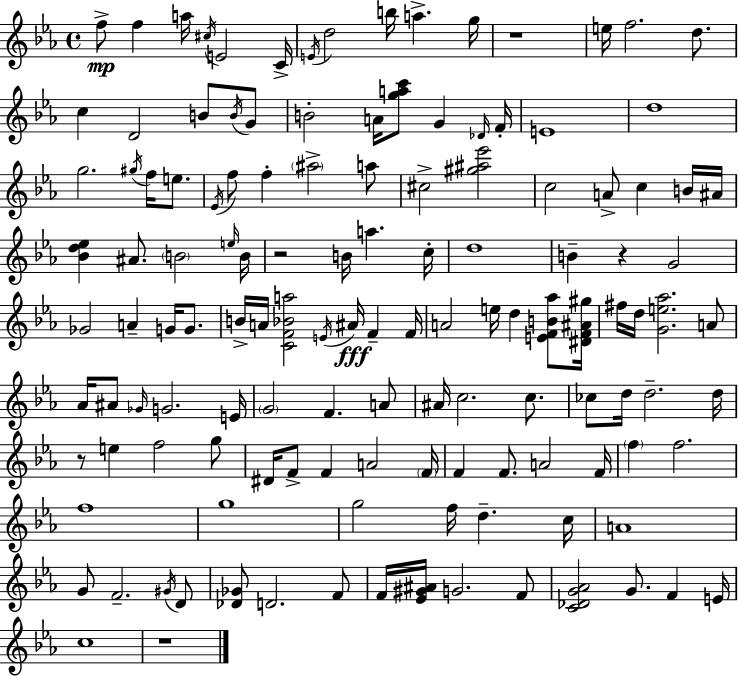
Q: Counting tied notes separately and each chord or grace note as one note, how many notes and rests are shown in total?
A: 131